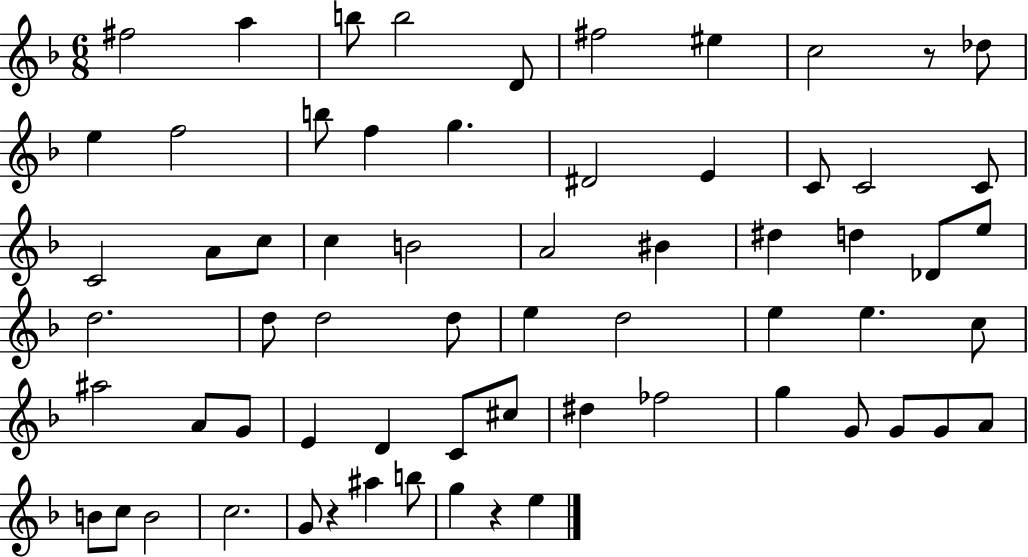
{
  \clef treble
  \numericTimeSignature
  \time 6/8
  \key f \major
  fis''2 a''4 | b''8 b''2 d'8 | fis''2 eis''4 | c''2 r8 des''8 | \break e''4 f''2 | b''8 f''4 g''4. | dis'2 e'4 | c'8 c'2 c'8 | \break c'2 a'8 c''8 | c''4 b'2 | a'2 bis'4 | dis''4 d''4 des'8 e''8 | \break d''2. | d''8 d''2 d''8 | e''4 d''2 | e''4 e''4. c''8 | \break ais''2 a'8 g'8 | e'4 d'4 c'8 cis''8 | dis''4 fes''2 | g''4 g'8 g'8 g'8 a'8 | \break b'8 c''8 b'2 | c''2. | g'8 r4 ais''4 b''8 | g''4 r4 e''4 | \break \bar "|."
}